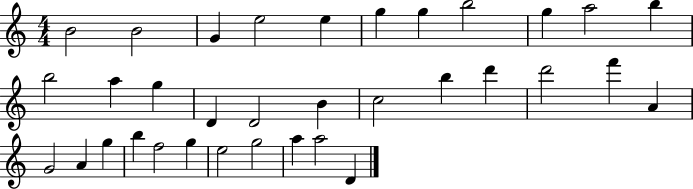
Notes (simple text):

B4/h B4/h G4/q E5/h E5/q G5/q G5/q B5/h G5/q A5/h B5/q B5/h A5/q G5/q D4/q D4/h B4/q C5/h B5/q D6/q D6/h F6/q A4/q G4/h A4/q G5/q B5/q F5/h G5/q E5/h G5/h A5/q A5/h D4/q